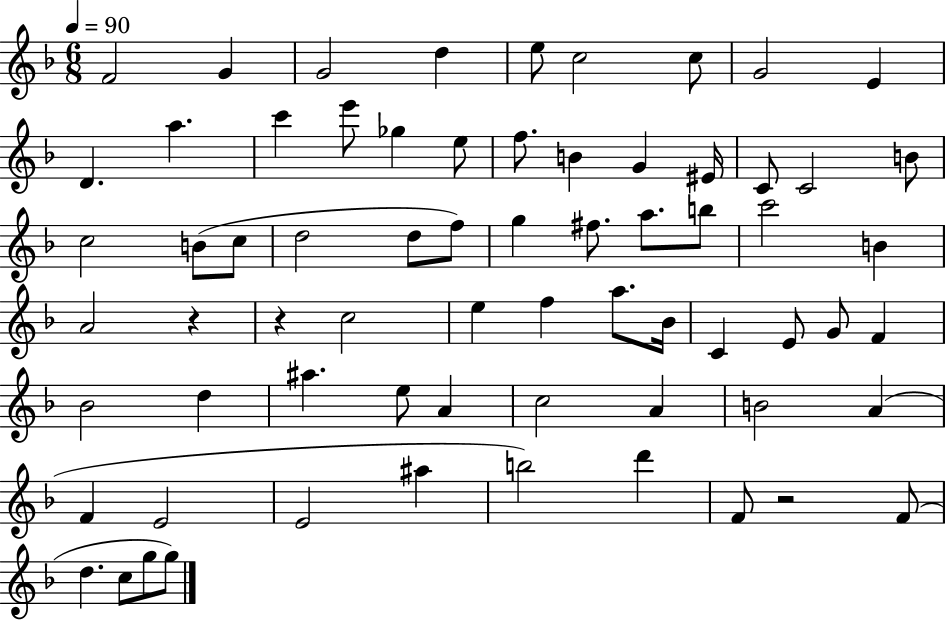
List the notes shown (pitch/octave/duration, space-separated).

F4/h G4/q G4/h D5/q E5/e C5/h C5/e G4/h E4/q D4/q. A5/q. C6/q E6/e Gb5/q E5/e F5/e. B4/q G4/q E#4/s C4/e C4/h B4/e C5/h B4/e C5/e D5/h D5/e F5/e G5/q F#5/e. A5/e. B5/e C6/h B4/q A4/h R/q R/q C5/h E5/q F5/q A5/e. Bb4/s C4/q E4/e G4/e F4/q Bb4/h D5/q A#5/q. E5/e A4/q C5/h A4/q B4/h A4/q F4/q E4/h E4/h A#5/q B5/h D6/q F4/e R/h F4/e D5/q. C5/e G5/e G5/e